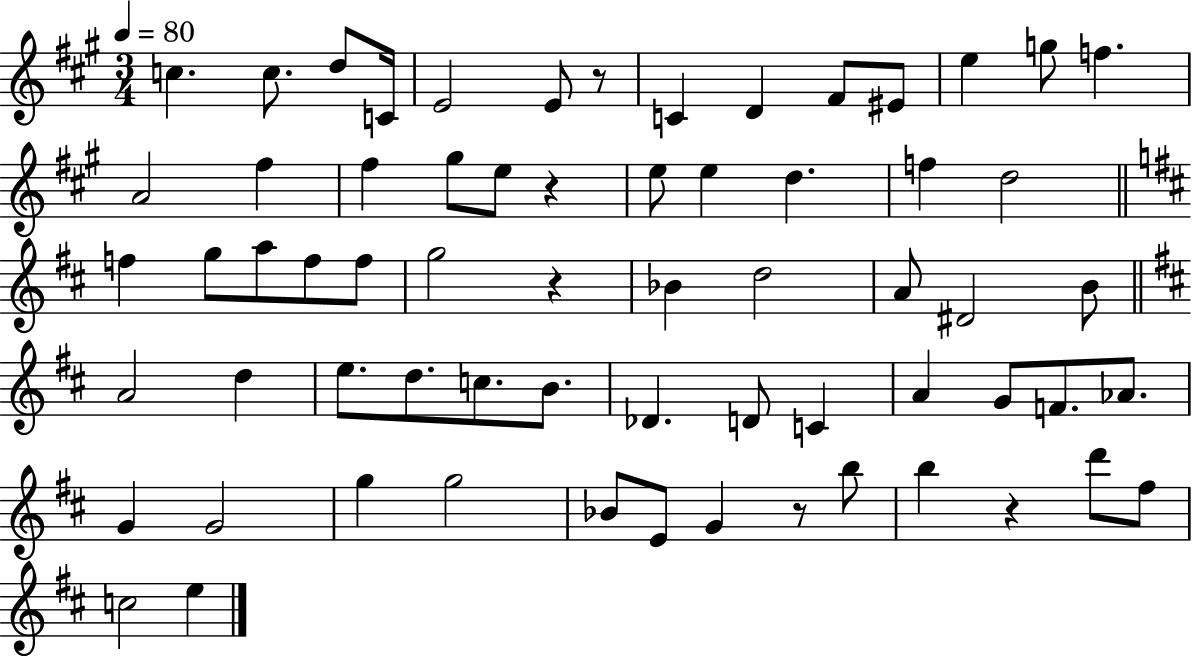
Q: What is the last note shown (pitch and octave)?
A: E5